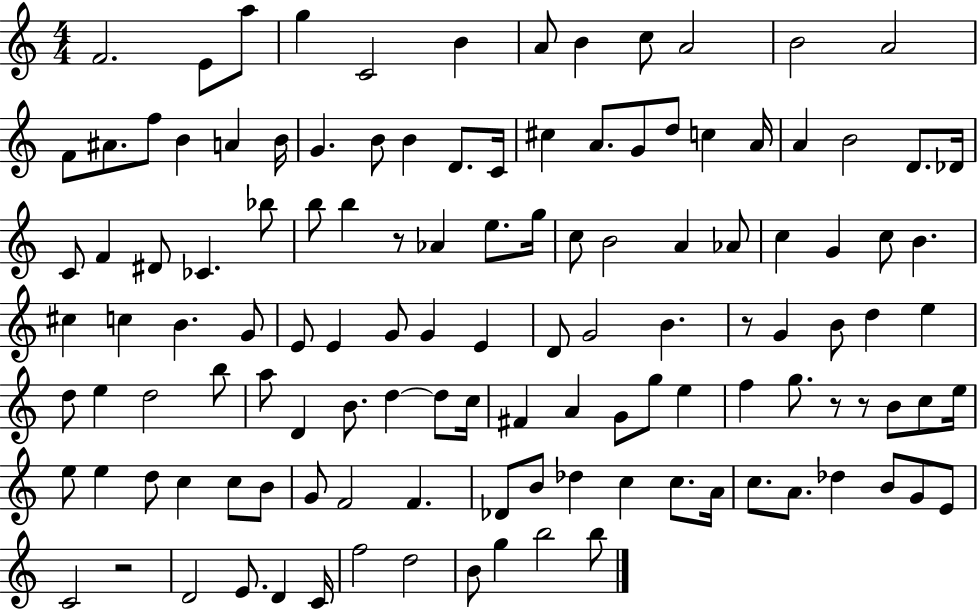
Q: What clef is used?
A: treble